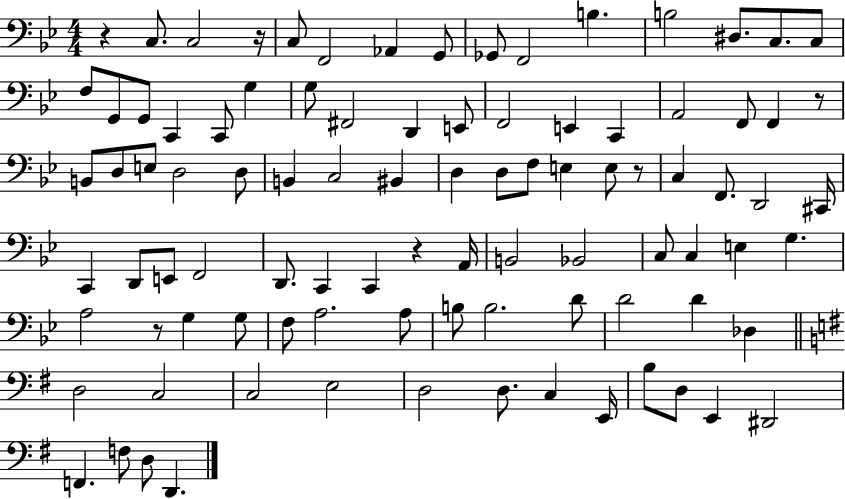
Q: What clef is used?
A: bass